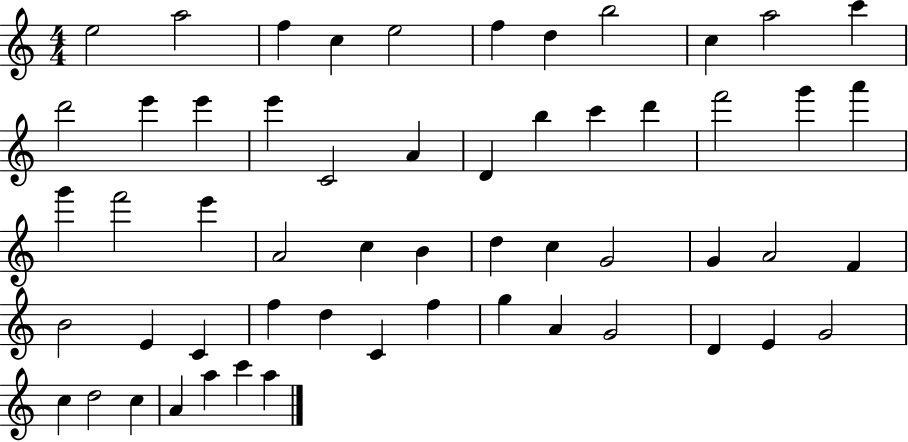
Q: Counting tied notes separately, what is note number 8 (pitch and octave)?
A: B5